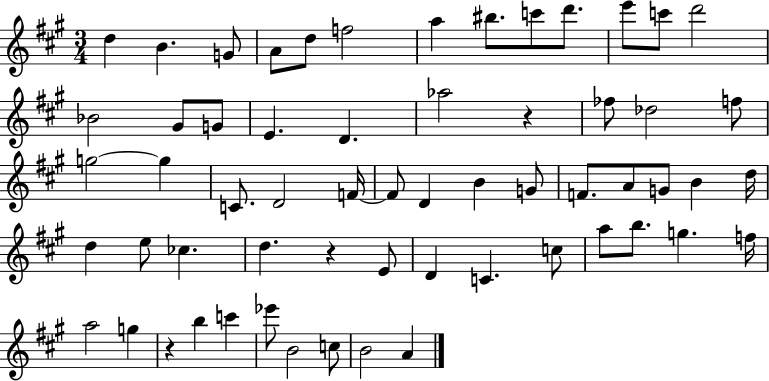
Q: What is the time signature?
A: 3/4